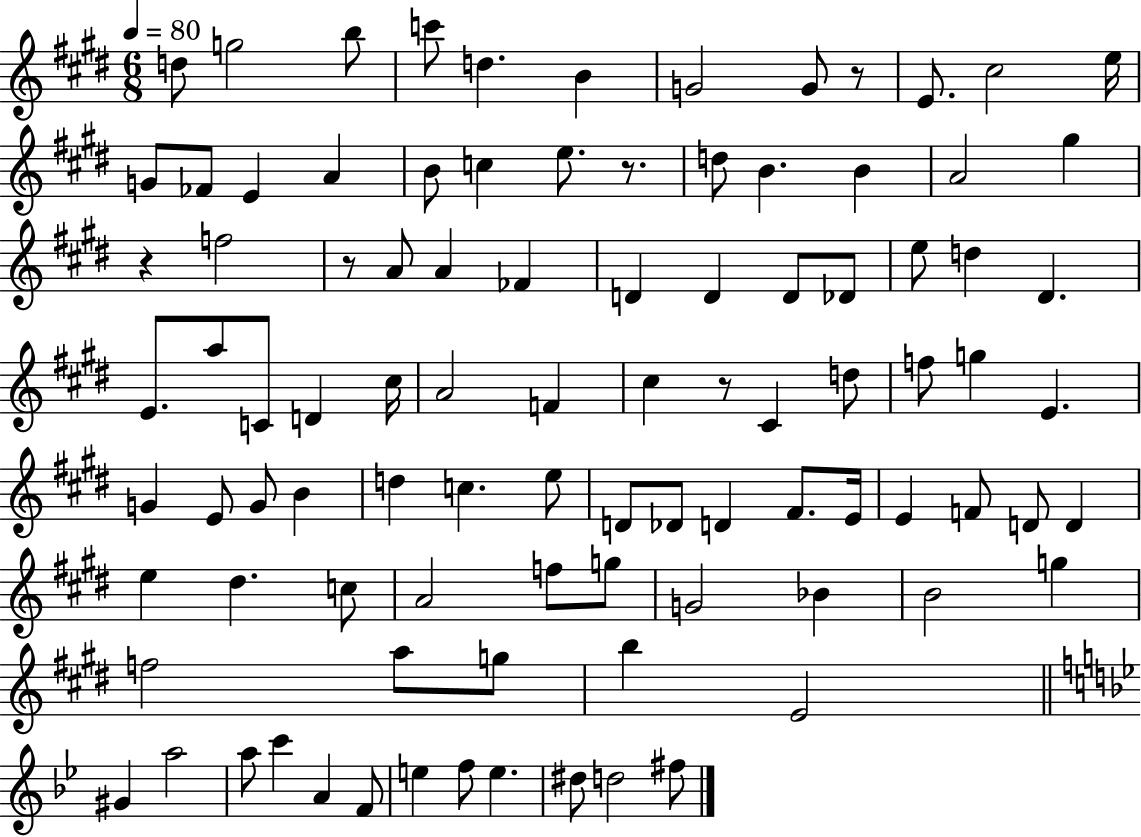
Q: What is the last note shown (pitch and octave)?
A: F#5